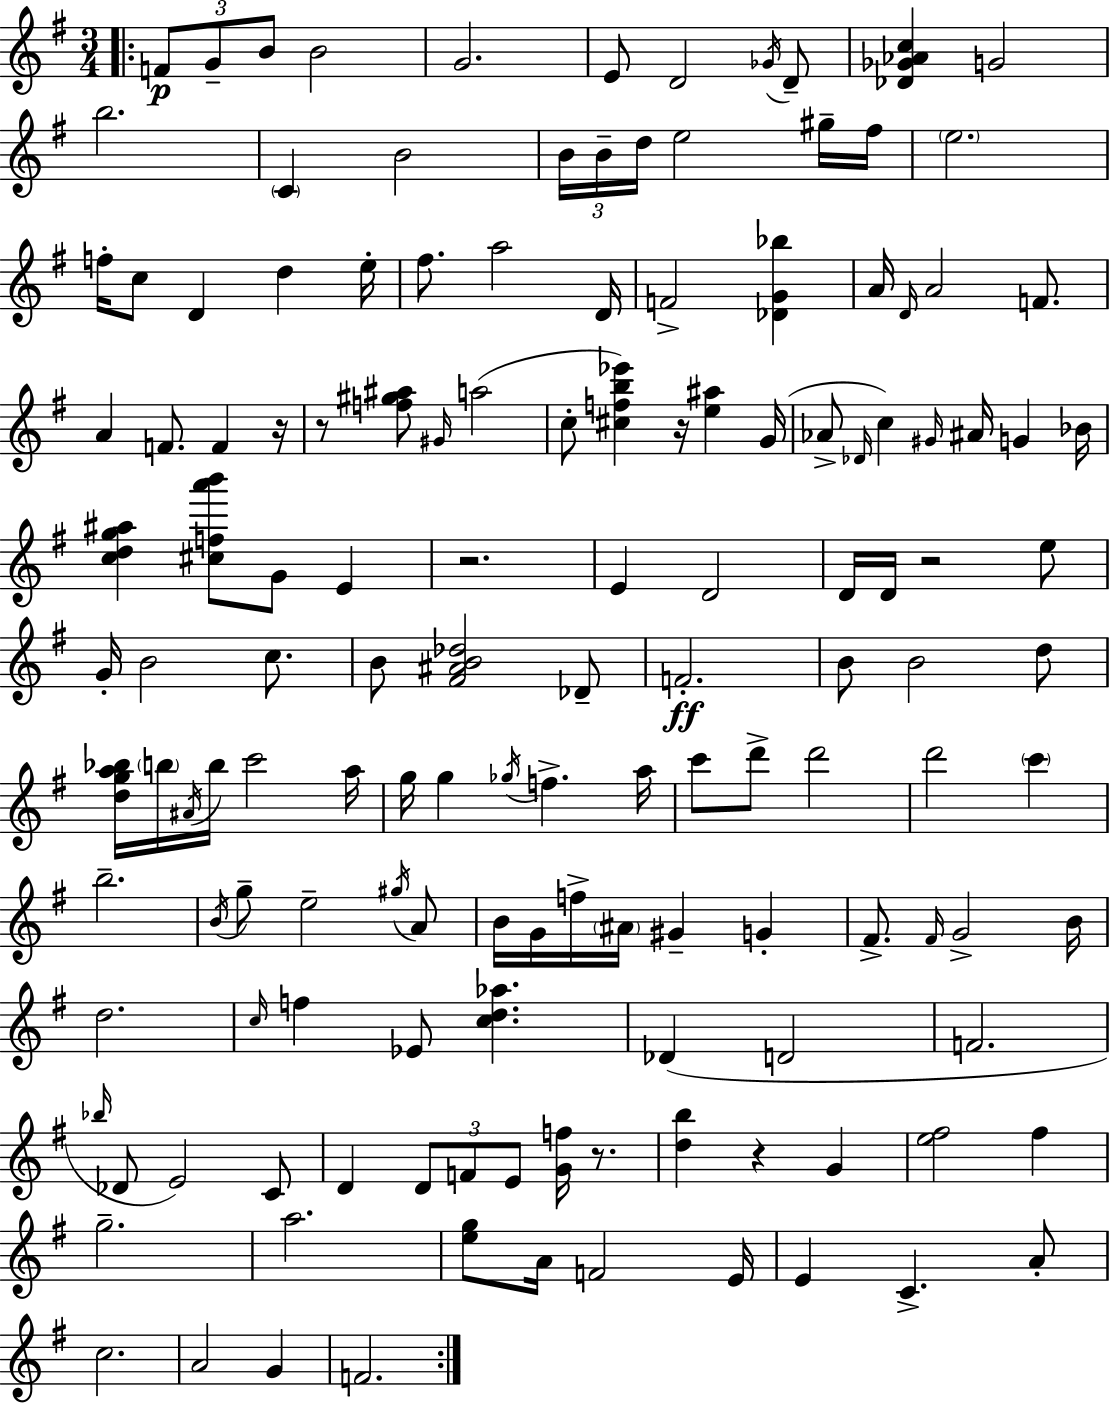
3(F4/e G4/e B4/e) B4/h G4/h. E4/e D4/h {Gb4/s} D4/e [Db4,Gb4,Ab4,C5]/q G4/h B5/h. C4/q B4/h 3(B4/s B4/s D5/s) E5/h G#5/s F#5/s E5/h. F5/s C5/e D4/q D5/q E5/s F#5/e. A5/h D4/s F4/h [Db4,G4,Bb5]/q A4/s {D4/s} A4/h F4/e. A4/q F4/e. F4/q R/s R/e [F5,G#5,A#5]/e {G#4/s} A5/h C5/e [C#5,F5,B5,Eb6]/q R/s [E5,A#5]/q G4/s Ab4/e {Db4/s} C5/q {G#4/s} A#4/s G4/q Bb4/s [C5,D5,G5,A#5]/q [C#5,F5,A6,B6]/e G4/e E4/q R/h. E4/q D4/h D4/s D4/s R/h E5/e G4/s B4/h C5/e. B4/e [F#4,A#4,B4,Db5]/h Db4/e F4/h. B4/e B4/h D5/e [D5,G5,A5,Bb5]/s B5/s {A#4/s} B5/s C6/h A5/s G5/s G5/q {Gb5/s} F5/q. A5/s C6/e D6/e D6/h D6/h C6/q B5/h. {B4/s} G5/e E5/h {G#5/s} A4/e B4/s G4/s F5/s A#4/s G#4/q G4/q F#4/e. {F#4/s} G4/h B4/s D5/h. {C5/s} F5/q Eb4/e [C5,D5,Ab5]/q. Db4/q D4/h F4/h. {Bb5/s} Db4/e E4/h C4/e D4/q 3(D4/e F4/e E4/e) [G4,F5]/s R/e. [D5,B5]/q R/q G4/q [E5,F#5]/h F#5/q G5/h. A5/h. [E5,G5]/e A4/s F4/h E4/s E4/q C4/q. A4/e C5/h. A4/h G4/q F4/h.